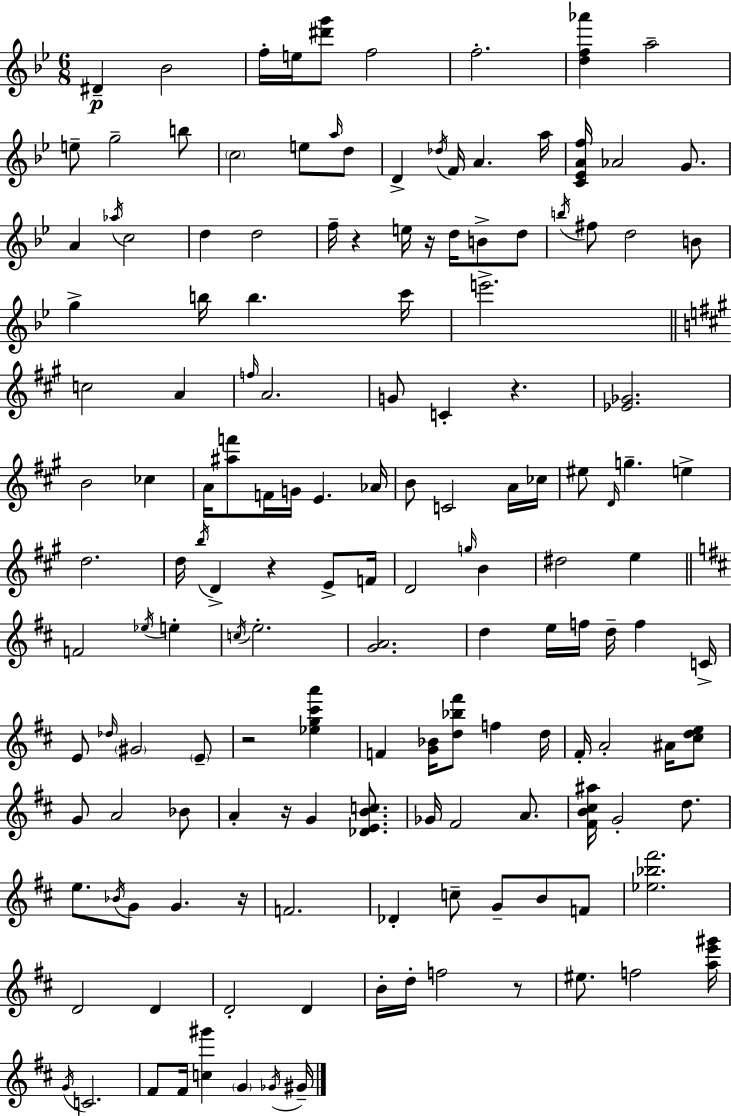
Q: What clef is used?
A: treble